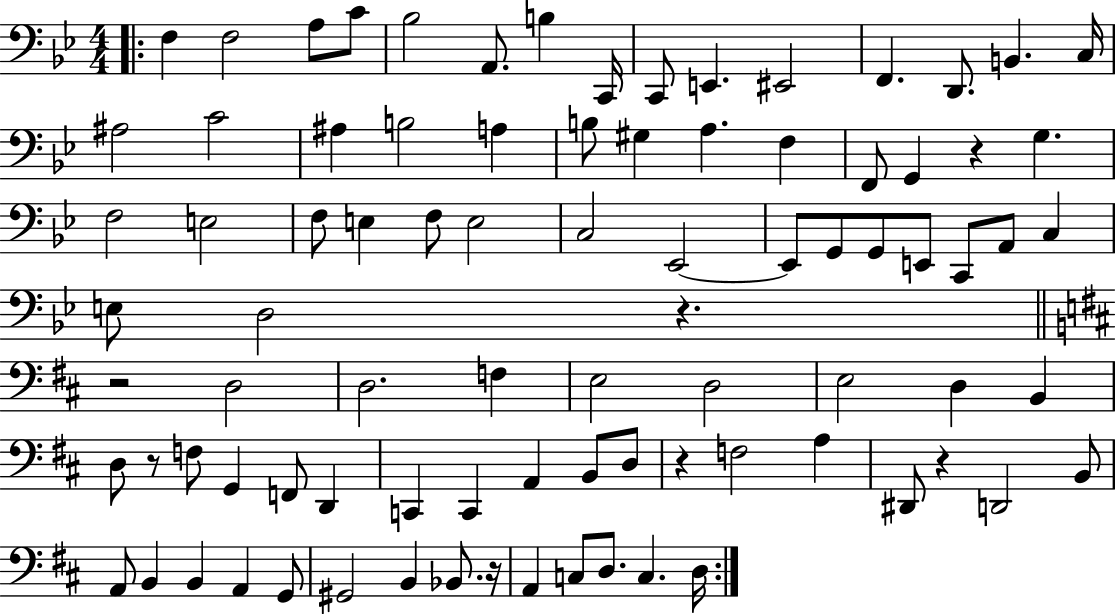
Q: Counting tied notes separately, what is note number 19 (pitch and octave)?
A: B3